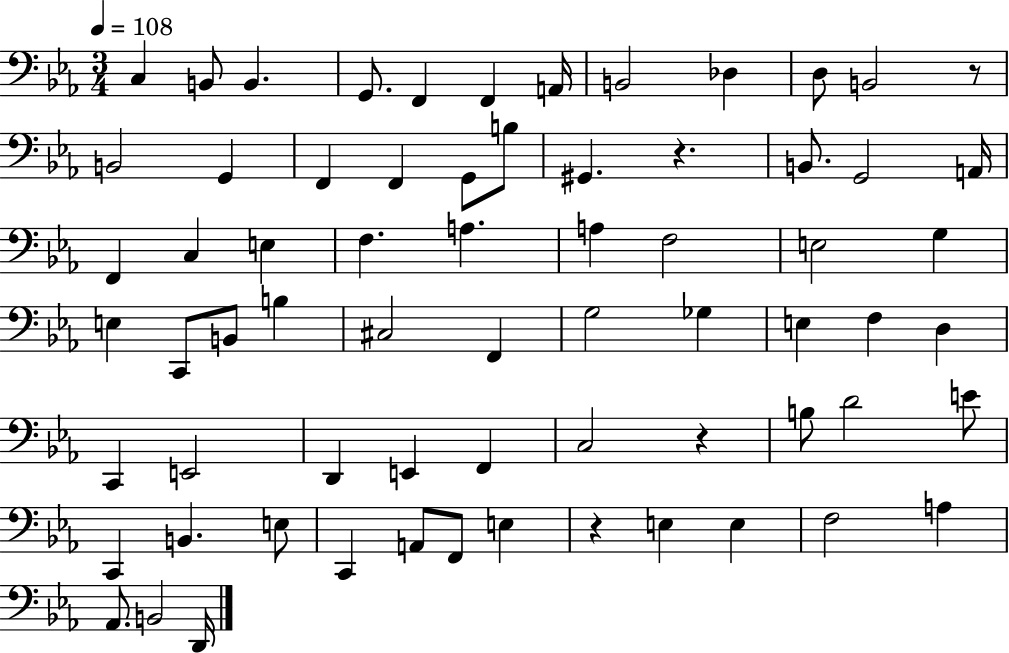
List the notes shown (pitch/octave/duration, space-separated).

C3/q B2/e B2/q. G2/e. F2/q F2/q A2/s B2/h Db3/q D3/e B2/h R/e B2/h G2/q F2/q F2/q G2/e B3/e G#2/q. R/q. B2/e. G2/h A2/s F2/q C3/q E3/q F3/q. A3/q. A3/q F3/h E3/h G3/q E3/q C2/e B2/e B3/q C#3/h F2/q G3/h Gb3/q E3/q F3/q D3/q C2/q E2/h D2/q E2/q F2/q C3/h R/q B3/e D4/h E4/e C2/q B2/q. E3/e C2/q A2/e F2/e E3/q R/q E3/q E3/q F3/h A3/q Ab2/e. B2/h D2/s